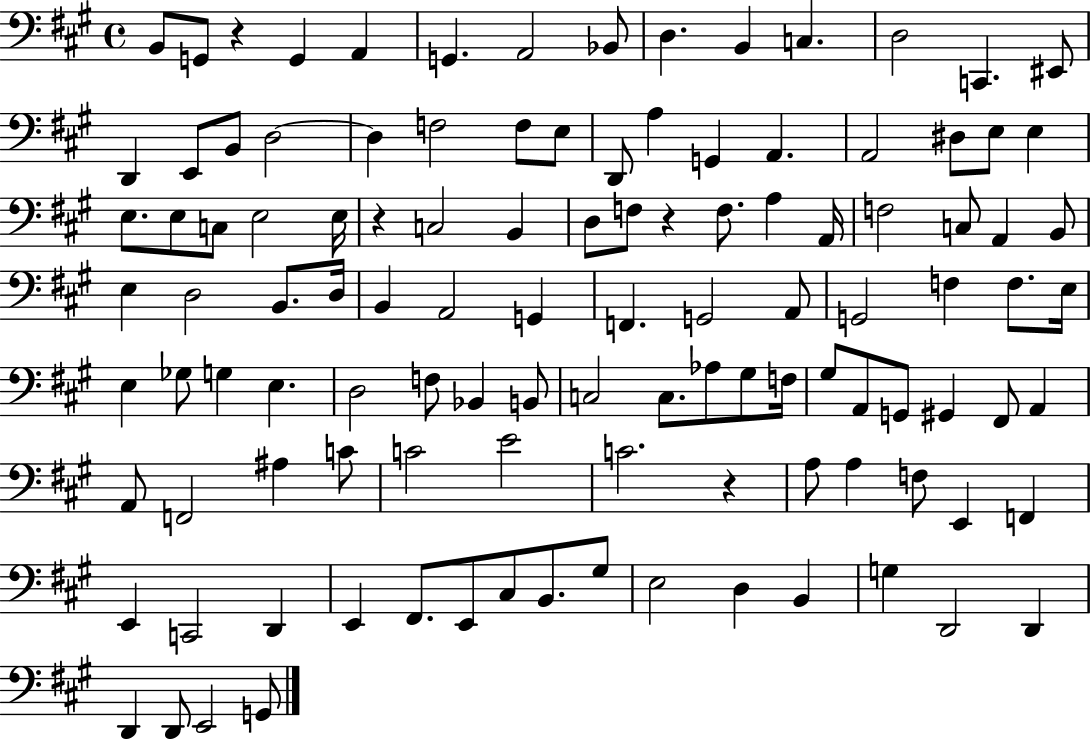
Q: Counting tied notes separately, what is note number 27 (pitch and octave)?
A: D#3